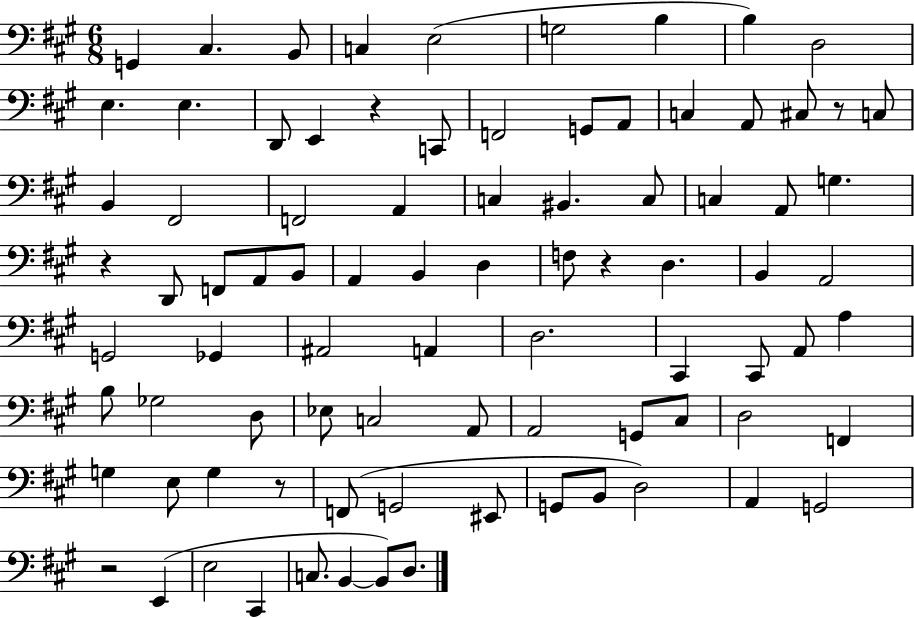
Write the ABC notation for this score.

X:1
T:
M:6/8
L:1/8
K:A clef=bass
=G,,2 C,3 B,, | =C,2 (E,4 | =G,4 B,2 | B,2) D,4 |
E,3 E,3 | D,, E,,2 z2 =C,, | =F,,4 =G,, A,, | =C,2 A,, ^C, z =C, |
B,,2 F,,4 | =F,,4 A,,2 | =C,2 ^B,,3 =C, | =C,2 A,, =G,3 |
z2 D,, =F,, A,, B,, | A,,2 B,,2 D,2 | =F, z2 D,3 | B,,2 A,,4 |
=G,,4 _G,,2 | ^A,,4 =A,,2 | D,6 | C,,2 C,, A,, A,2 |
B, _G,4 D, | _E, =C,4 A,, | A,,4 =G,, C, | D,4 =F,,2 |
=G,2 E, =G,2 z | (=F,, =G,,4 ^E,, | =G,, B,, D,4) | A,,2 =G,,4 |
z4 (E,,2 | E,4 C,,2 | =C,3/2 B,,2- B,,) D,3/2 |]